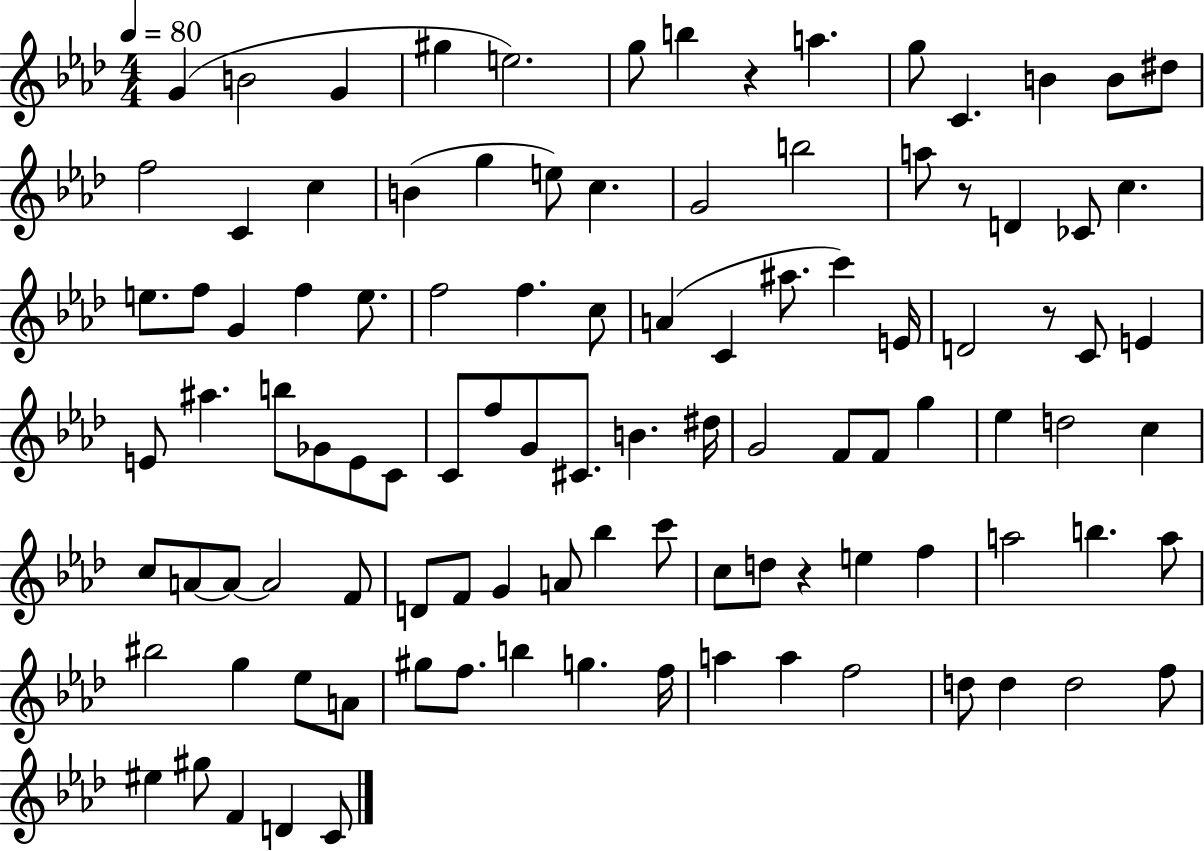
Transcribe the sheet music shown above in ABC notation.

X:1
T:
M:4/4
L:1/8
Q:1/4=80
K:Ab
(G2 =B4 G2 | ^g2 =e6) | g =b2 z2 =a3 | g C3 =B2 =B ^d |
f4 C2 c2 | (=B2 g2 =e) c3 | G4 =b4 | =a z =D2 _C =c3 |
=e3/2 f G2 f2 =e3/2 | f4 f3 c | (=A2 C2 ^a3/2 c'2) =E/2 | =D4 z C =E2 |
=E ^a3 =b _G =E C | C f G ^C3/2 =B3 ^d/2 | G4 F F g2 | e2 =d4 c2 |
c =A- =A- =A4 F | =D F G2 =A b2 c' | c =d z2 =e2 f2 | =a4 =b3 =a |
^b4 g2 e =A | ^g f3/2 =b2 =g3 f/2 | =a2 =a2 f4 | =d =d2 =d4 f |
^e2 ^g F2 =D2 C |]